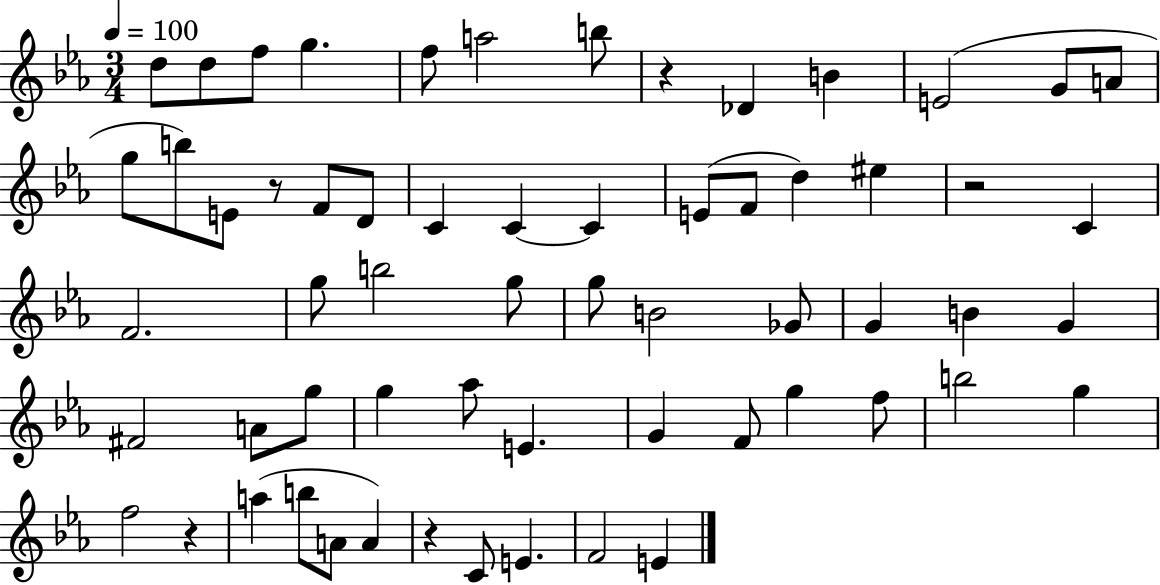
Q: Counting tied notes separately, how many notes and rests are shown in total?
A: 61